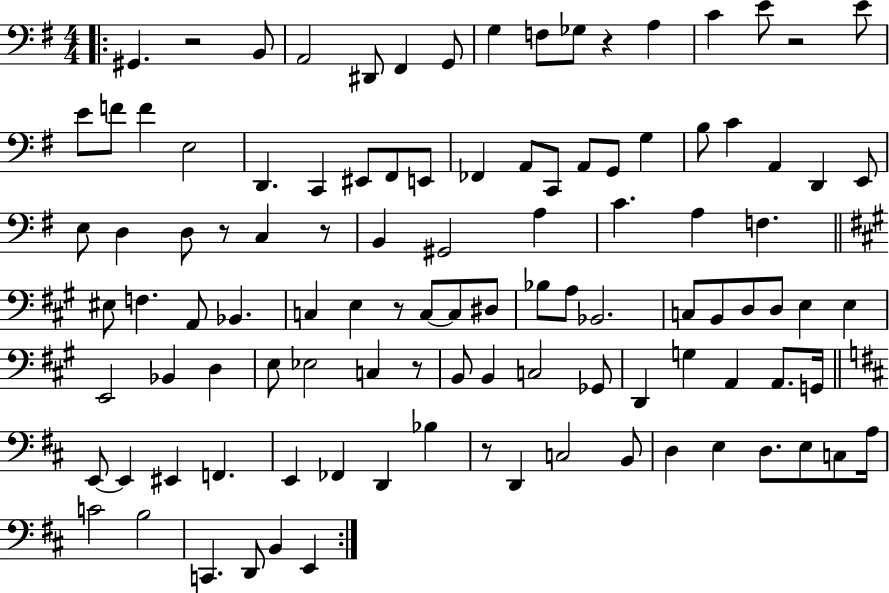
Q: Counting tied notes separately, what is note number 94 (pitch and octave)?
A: C4